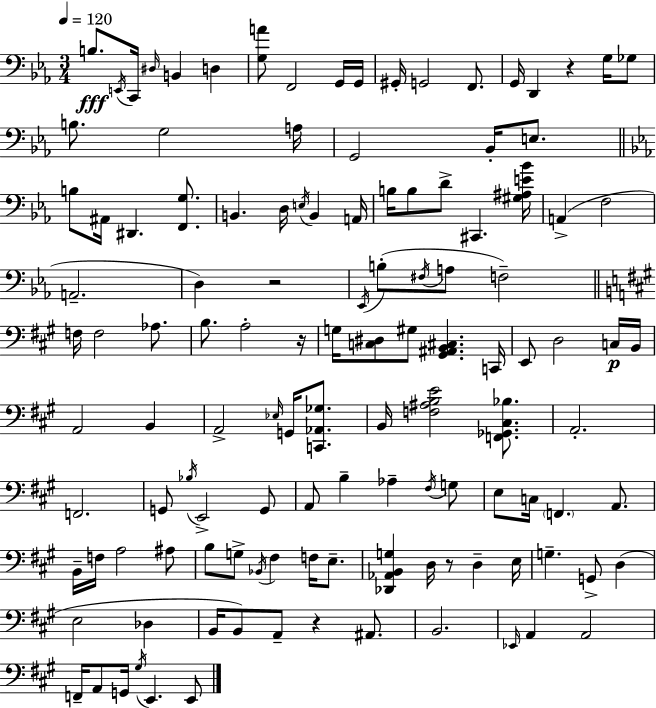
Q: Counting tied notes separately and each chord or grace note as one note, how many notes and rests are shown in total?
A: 122